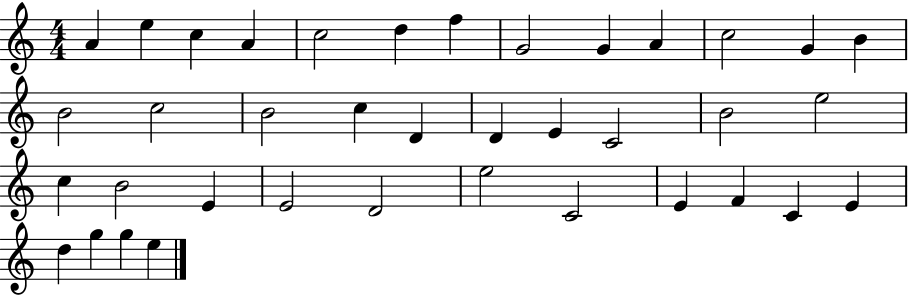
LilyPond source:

{
  \clef treble
  \numericTimeSignature
  \time 4/4
  \key c \major
  a'4 e''4 c''4 a'4 | c''2 d''4 f''4 | g'2 g'4 a'4 | c''2 g'4 b'4 | \break b'2 c''2 | b'2 c''4 d'4 | d'4 e'4 c'2 | b'2 e''2 | \break c''4 b'2 e'4 | e'2 d'2 | e''2 c'2 | e'4 f'4 c'4 e'4 | \break d''4 g''4 g''4 e''4 | \bar "|."
}